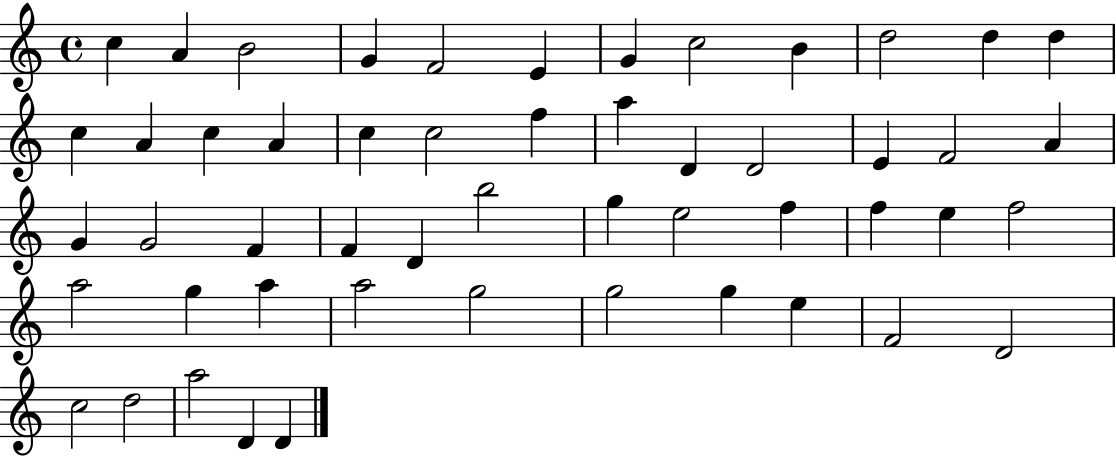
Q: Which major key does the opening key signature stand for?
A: C major